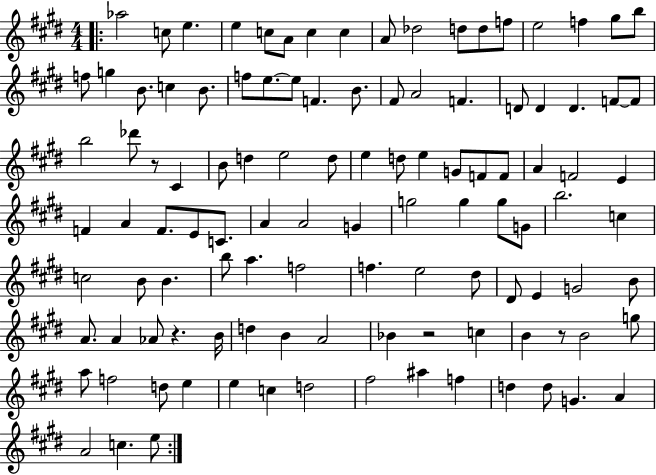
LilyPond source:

{
  \clef treble
  \numericTimeSignature
  \time 4/4
  \key e \major
  \repeat volta 2 { \bar ".|:" aes''2 c''8 e''4. | e''4 c''8 a'8 c''4 c''4 | a'8 des''2 d''8 d''8 f''8 | e''2 f''4 gis''8 b''8 | \break f''8 g''4 b'8. c''4 b'8. | f''8 e''8.~ e''8 f'4. b'8. | fis'8 a'2 f'4. | d'8 d'4 d'4. f'8~ f'8 | \break b''2 des'''8 r8 cis'4 | b'8 d''4 e''2 d''8 | e''4 d''8 e''4 g'8 f'8 f'8 | a'4 f'2 e'4 | \break f'4 a'4 f'8. e'8 c'8. | a'4 a'2 g'4 | g''2 g''4 g''8 g'8 | b''2. c''4 | \break c''2 b'8 b'4. | b''8 a''4. f''2 | f''4. e''2 dis''8 | dis'8 e'4 g'2 b'8 | \break a'8. a'4 aes'8 r4. b'16 | d''4 b'4 a'2 | bes'4 r2 c''4 | b'4 r8 b'2 g''8 | \break a''8 f''2 d''8 e''4 | e''4 c''4 d''2 | fis''2 ais''4 f''4 | d''4 d''8 g'4. a'4 | \break a'2 c''4. e''8 | }
}